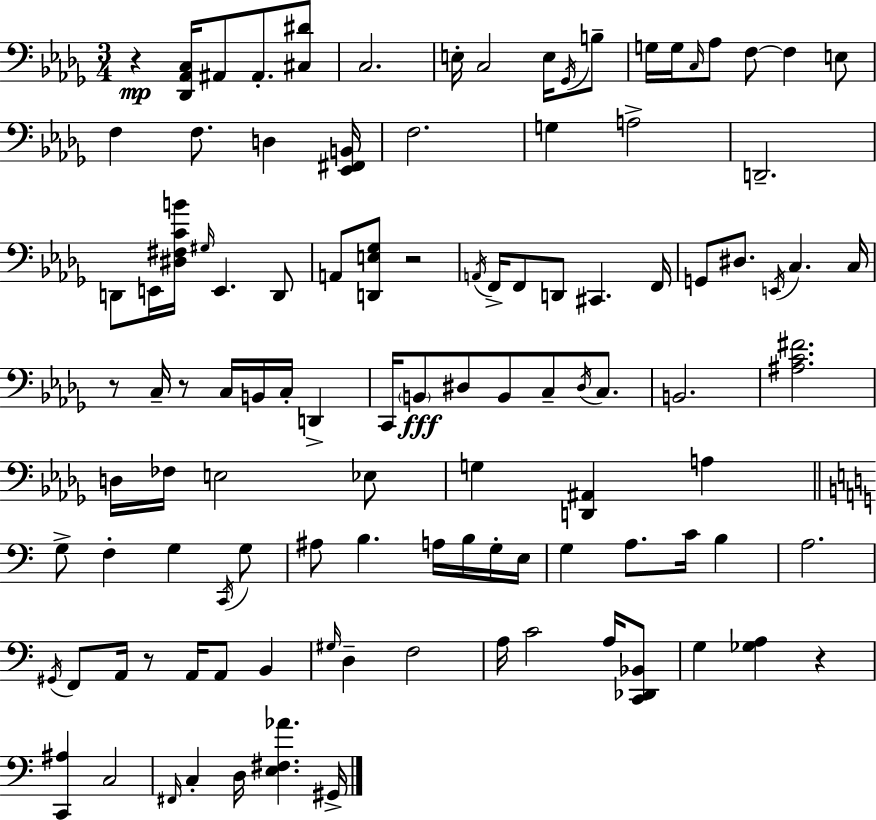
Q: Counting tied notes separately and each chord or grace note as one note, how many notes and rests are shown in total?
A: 109